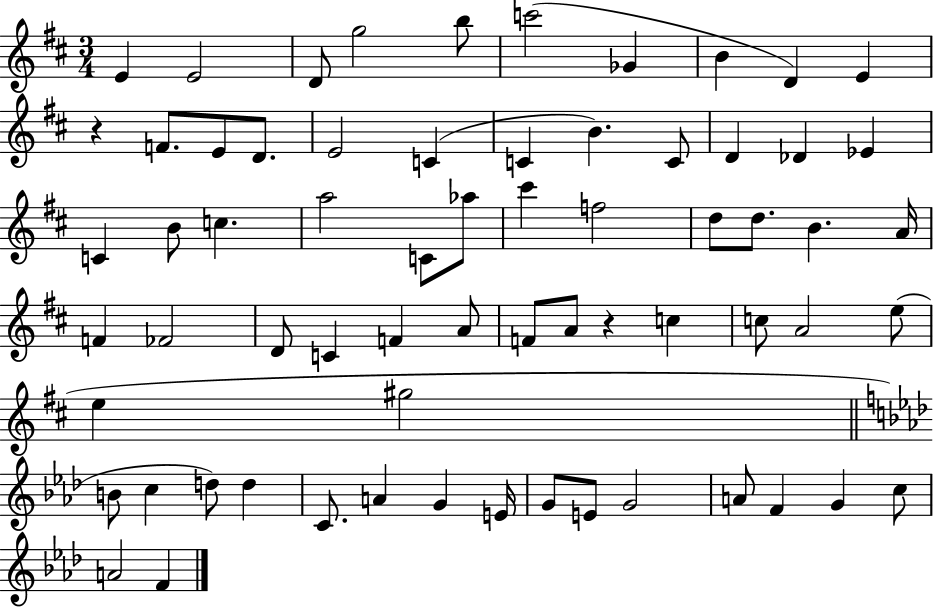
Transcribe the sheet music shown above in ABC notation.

X:1
T:
M:3/4
L:1/8
K:D
E2 E4 | D g4 b | (=c'4 _G2 | B2 D2) E2 |
z2 =F3/2 E D3/2 | E4 (=C2 | =C2 B3) =C | D2 _D2 _E2 |
=C2 B =c3 | a4 =C _a | c'2 =f4 | d d3/2 B3 A/2 |
=F2 _F4 | D =C2 =F2 A | =F A z2 =c2 | =c A4 (e |
e2 ^g4 ||
K:Ab
=B c2 =d) =d2 | C3/2 =A2 G2 =E/2 | G =E G4 | =A F2 G2 c |
=A4 F2 |]